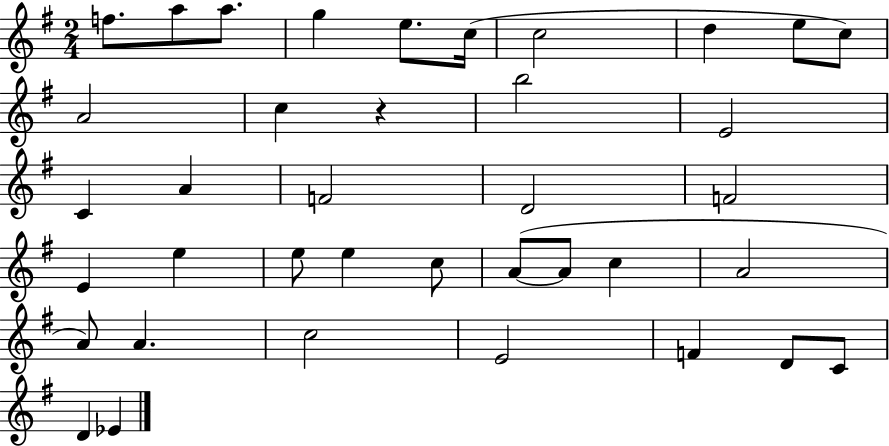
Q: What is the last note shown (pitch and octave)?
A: Eb4